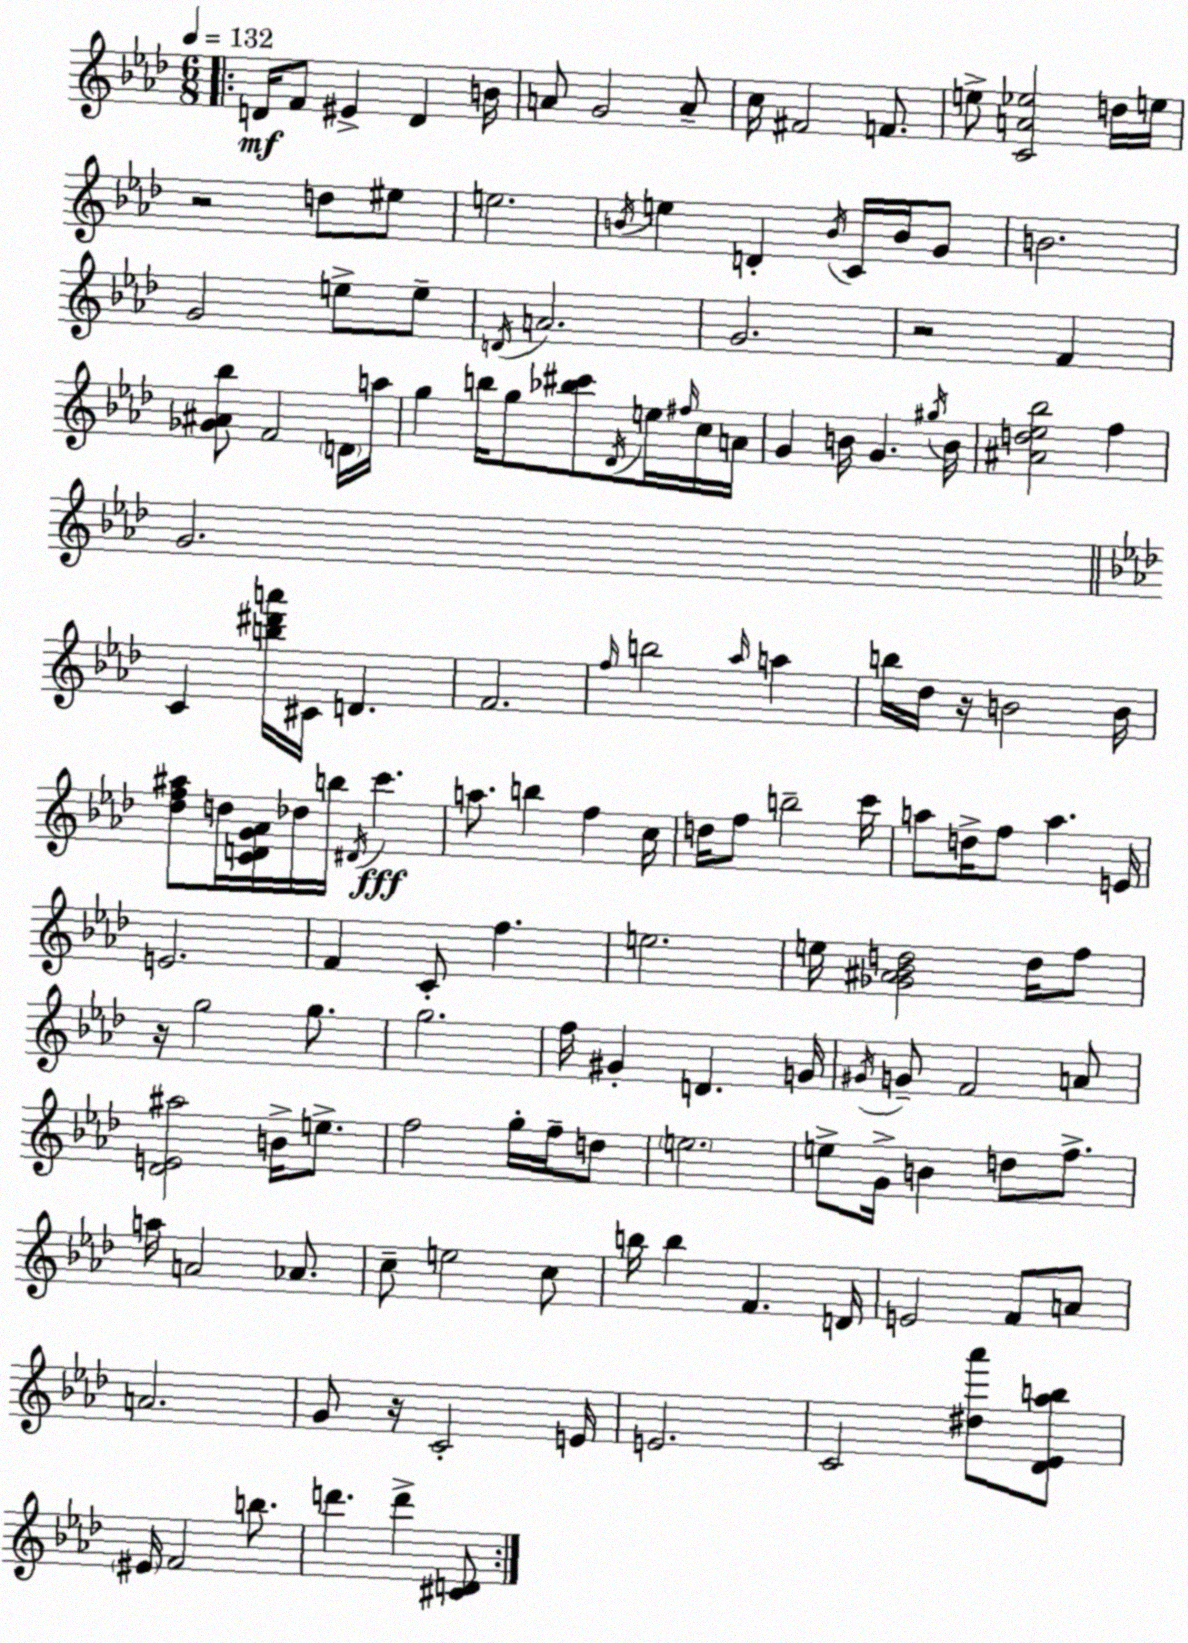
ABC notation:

X:1
T:
M:6/8
L:1/8
Q:1/4=132
K:Fm
|: !mf!=D/2 F !accent!^E2 =D2 =B/2 | =A G4 !tenuto!=A | c/2 ^F4 =F3/2 | !accent!=e [C=A_e]4 =d/2 =e/2 |
z4 =d ^e | =e6 | {/=B/2} =e2 .=D2 {/=B/2} C/2 =B/2 G | =B6 |
G4 !accent!=e !tenuto!=e | {/=D/2} =A6 | G6 | z4 F2 |
[_G^Ab] F4 =D/2 =a/2 | g2 =b/2 g [_b^c'] {/D/2} =e/2 {^f/2} =c/2 =A/2 | G2 =B/2 G3 {/^g/2} =B/2 | [^A=deb]4 f2 |
G6 ||
K:Ab
C2 [=b^d'=a']/2 ^C/2 =D3 | F6 | {f/2} =b4 {a/2} =a2 | =b/2 d/2 z/2 =B4 =B/2 |
[df^a] =d/2 [C=DG_A]/2 _d/2 =b/2 {/^D/2} !fff!c'3 | =a3/2 =b2 f2 c/2 | =d/2 f !tenuto!=b4 c'/2 | =a !accent!=d/2 f =a3 =E/2 |
=E6 | F2 .C f3 | =e6 | =e/2 [_G^AB=d]4 =d/2 f |
z/2 g4 g3/2 | g6 | f/2 .^G2 =D3 =G/2 | {/^G/2} !tenuto!=G F4 =A |
[D=E^a]4 !accent!=B/2 !accent!=e3/2 | f4 .g/2 !tenuto!f/2 =d | =e6 | !accent!=e !accent!G/2 =B2 =d !accent!f3/2 |
=a/2 =A4 _A3/2 | !tenuto!c =e4 c | =b/2 =b2 F3 =D/2 | =E4 F =A |
=A6 | G z/2 .C4 =E/2 | =E6 | C4 [^da'] [_DEa=b] |
^E/2 F4 =b3/2 | =d'3 !accent!=d'2 [^C=D] :|